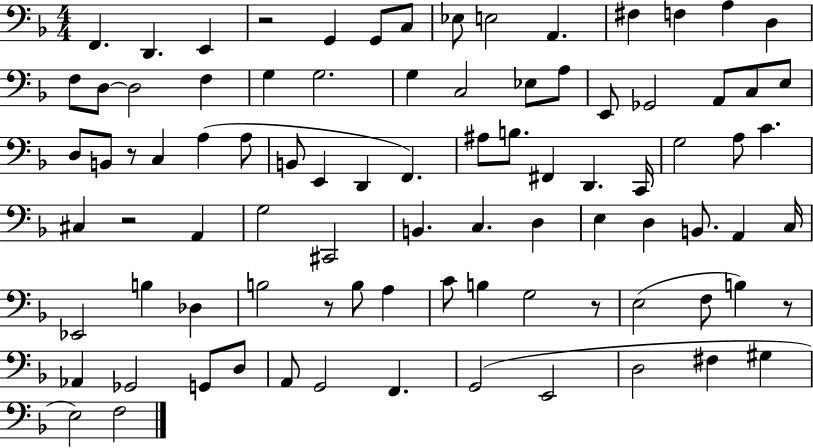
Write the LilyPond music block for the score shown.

{
  \clef bass
  \numericTimeSignature
  \time 4/4
  \key f \major
  f,4. d,4. e,4 | r2 g,4 g,8 c8 | ees8 e2 a,4. | fis4 f4 a4 d4 | \break f8 d8~ d2 f4 | g4 g2. | g4 c2 ees8 a8 | e,8 ges,2 a,8 c8 e8 | \break d8 b,8 r8 c4 a4( a8 | b,8 e,4 d,4 f,4.) | ais8 b8. fis,4 d,4. c,16 | g2 a8 c'4. | \break cis4 r2 a,4 | g2 cis,2 | b,4. c4. d4 | e4 d4 b,8. a,4 c16 | \break ees,2 b4 des4 | b2 r8 b8 a4 | c'8 b4 g2 r8 | e2( f8 b4) r8 | \break aes,4 ges,2 g,8 d8 | a,8 g,2 f,4. | g,2( e,2 | d2 fis4 gis4 | \break e2) f2 | \bar "|."
}